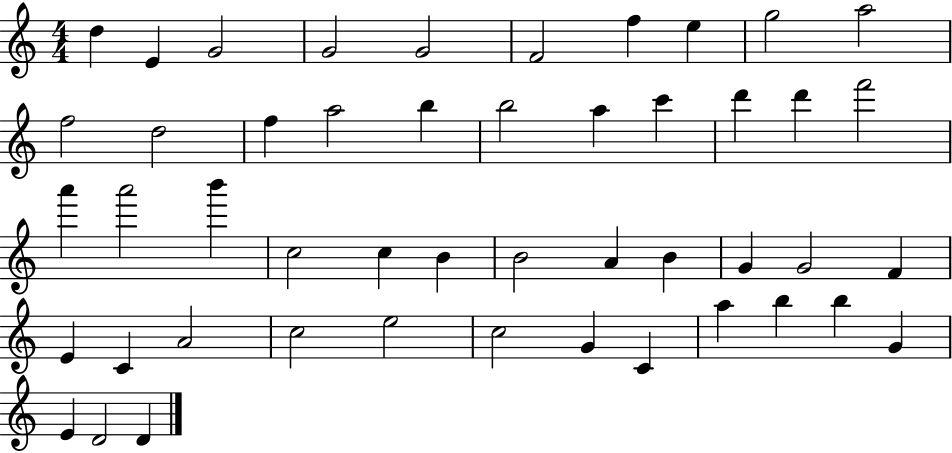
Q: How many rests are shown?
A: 0